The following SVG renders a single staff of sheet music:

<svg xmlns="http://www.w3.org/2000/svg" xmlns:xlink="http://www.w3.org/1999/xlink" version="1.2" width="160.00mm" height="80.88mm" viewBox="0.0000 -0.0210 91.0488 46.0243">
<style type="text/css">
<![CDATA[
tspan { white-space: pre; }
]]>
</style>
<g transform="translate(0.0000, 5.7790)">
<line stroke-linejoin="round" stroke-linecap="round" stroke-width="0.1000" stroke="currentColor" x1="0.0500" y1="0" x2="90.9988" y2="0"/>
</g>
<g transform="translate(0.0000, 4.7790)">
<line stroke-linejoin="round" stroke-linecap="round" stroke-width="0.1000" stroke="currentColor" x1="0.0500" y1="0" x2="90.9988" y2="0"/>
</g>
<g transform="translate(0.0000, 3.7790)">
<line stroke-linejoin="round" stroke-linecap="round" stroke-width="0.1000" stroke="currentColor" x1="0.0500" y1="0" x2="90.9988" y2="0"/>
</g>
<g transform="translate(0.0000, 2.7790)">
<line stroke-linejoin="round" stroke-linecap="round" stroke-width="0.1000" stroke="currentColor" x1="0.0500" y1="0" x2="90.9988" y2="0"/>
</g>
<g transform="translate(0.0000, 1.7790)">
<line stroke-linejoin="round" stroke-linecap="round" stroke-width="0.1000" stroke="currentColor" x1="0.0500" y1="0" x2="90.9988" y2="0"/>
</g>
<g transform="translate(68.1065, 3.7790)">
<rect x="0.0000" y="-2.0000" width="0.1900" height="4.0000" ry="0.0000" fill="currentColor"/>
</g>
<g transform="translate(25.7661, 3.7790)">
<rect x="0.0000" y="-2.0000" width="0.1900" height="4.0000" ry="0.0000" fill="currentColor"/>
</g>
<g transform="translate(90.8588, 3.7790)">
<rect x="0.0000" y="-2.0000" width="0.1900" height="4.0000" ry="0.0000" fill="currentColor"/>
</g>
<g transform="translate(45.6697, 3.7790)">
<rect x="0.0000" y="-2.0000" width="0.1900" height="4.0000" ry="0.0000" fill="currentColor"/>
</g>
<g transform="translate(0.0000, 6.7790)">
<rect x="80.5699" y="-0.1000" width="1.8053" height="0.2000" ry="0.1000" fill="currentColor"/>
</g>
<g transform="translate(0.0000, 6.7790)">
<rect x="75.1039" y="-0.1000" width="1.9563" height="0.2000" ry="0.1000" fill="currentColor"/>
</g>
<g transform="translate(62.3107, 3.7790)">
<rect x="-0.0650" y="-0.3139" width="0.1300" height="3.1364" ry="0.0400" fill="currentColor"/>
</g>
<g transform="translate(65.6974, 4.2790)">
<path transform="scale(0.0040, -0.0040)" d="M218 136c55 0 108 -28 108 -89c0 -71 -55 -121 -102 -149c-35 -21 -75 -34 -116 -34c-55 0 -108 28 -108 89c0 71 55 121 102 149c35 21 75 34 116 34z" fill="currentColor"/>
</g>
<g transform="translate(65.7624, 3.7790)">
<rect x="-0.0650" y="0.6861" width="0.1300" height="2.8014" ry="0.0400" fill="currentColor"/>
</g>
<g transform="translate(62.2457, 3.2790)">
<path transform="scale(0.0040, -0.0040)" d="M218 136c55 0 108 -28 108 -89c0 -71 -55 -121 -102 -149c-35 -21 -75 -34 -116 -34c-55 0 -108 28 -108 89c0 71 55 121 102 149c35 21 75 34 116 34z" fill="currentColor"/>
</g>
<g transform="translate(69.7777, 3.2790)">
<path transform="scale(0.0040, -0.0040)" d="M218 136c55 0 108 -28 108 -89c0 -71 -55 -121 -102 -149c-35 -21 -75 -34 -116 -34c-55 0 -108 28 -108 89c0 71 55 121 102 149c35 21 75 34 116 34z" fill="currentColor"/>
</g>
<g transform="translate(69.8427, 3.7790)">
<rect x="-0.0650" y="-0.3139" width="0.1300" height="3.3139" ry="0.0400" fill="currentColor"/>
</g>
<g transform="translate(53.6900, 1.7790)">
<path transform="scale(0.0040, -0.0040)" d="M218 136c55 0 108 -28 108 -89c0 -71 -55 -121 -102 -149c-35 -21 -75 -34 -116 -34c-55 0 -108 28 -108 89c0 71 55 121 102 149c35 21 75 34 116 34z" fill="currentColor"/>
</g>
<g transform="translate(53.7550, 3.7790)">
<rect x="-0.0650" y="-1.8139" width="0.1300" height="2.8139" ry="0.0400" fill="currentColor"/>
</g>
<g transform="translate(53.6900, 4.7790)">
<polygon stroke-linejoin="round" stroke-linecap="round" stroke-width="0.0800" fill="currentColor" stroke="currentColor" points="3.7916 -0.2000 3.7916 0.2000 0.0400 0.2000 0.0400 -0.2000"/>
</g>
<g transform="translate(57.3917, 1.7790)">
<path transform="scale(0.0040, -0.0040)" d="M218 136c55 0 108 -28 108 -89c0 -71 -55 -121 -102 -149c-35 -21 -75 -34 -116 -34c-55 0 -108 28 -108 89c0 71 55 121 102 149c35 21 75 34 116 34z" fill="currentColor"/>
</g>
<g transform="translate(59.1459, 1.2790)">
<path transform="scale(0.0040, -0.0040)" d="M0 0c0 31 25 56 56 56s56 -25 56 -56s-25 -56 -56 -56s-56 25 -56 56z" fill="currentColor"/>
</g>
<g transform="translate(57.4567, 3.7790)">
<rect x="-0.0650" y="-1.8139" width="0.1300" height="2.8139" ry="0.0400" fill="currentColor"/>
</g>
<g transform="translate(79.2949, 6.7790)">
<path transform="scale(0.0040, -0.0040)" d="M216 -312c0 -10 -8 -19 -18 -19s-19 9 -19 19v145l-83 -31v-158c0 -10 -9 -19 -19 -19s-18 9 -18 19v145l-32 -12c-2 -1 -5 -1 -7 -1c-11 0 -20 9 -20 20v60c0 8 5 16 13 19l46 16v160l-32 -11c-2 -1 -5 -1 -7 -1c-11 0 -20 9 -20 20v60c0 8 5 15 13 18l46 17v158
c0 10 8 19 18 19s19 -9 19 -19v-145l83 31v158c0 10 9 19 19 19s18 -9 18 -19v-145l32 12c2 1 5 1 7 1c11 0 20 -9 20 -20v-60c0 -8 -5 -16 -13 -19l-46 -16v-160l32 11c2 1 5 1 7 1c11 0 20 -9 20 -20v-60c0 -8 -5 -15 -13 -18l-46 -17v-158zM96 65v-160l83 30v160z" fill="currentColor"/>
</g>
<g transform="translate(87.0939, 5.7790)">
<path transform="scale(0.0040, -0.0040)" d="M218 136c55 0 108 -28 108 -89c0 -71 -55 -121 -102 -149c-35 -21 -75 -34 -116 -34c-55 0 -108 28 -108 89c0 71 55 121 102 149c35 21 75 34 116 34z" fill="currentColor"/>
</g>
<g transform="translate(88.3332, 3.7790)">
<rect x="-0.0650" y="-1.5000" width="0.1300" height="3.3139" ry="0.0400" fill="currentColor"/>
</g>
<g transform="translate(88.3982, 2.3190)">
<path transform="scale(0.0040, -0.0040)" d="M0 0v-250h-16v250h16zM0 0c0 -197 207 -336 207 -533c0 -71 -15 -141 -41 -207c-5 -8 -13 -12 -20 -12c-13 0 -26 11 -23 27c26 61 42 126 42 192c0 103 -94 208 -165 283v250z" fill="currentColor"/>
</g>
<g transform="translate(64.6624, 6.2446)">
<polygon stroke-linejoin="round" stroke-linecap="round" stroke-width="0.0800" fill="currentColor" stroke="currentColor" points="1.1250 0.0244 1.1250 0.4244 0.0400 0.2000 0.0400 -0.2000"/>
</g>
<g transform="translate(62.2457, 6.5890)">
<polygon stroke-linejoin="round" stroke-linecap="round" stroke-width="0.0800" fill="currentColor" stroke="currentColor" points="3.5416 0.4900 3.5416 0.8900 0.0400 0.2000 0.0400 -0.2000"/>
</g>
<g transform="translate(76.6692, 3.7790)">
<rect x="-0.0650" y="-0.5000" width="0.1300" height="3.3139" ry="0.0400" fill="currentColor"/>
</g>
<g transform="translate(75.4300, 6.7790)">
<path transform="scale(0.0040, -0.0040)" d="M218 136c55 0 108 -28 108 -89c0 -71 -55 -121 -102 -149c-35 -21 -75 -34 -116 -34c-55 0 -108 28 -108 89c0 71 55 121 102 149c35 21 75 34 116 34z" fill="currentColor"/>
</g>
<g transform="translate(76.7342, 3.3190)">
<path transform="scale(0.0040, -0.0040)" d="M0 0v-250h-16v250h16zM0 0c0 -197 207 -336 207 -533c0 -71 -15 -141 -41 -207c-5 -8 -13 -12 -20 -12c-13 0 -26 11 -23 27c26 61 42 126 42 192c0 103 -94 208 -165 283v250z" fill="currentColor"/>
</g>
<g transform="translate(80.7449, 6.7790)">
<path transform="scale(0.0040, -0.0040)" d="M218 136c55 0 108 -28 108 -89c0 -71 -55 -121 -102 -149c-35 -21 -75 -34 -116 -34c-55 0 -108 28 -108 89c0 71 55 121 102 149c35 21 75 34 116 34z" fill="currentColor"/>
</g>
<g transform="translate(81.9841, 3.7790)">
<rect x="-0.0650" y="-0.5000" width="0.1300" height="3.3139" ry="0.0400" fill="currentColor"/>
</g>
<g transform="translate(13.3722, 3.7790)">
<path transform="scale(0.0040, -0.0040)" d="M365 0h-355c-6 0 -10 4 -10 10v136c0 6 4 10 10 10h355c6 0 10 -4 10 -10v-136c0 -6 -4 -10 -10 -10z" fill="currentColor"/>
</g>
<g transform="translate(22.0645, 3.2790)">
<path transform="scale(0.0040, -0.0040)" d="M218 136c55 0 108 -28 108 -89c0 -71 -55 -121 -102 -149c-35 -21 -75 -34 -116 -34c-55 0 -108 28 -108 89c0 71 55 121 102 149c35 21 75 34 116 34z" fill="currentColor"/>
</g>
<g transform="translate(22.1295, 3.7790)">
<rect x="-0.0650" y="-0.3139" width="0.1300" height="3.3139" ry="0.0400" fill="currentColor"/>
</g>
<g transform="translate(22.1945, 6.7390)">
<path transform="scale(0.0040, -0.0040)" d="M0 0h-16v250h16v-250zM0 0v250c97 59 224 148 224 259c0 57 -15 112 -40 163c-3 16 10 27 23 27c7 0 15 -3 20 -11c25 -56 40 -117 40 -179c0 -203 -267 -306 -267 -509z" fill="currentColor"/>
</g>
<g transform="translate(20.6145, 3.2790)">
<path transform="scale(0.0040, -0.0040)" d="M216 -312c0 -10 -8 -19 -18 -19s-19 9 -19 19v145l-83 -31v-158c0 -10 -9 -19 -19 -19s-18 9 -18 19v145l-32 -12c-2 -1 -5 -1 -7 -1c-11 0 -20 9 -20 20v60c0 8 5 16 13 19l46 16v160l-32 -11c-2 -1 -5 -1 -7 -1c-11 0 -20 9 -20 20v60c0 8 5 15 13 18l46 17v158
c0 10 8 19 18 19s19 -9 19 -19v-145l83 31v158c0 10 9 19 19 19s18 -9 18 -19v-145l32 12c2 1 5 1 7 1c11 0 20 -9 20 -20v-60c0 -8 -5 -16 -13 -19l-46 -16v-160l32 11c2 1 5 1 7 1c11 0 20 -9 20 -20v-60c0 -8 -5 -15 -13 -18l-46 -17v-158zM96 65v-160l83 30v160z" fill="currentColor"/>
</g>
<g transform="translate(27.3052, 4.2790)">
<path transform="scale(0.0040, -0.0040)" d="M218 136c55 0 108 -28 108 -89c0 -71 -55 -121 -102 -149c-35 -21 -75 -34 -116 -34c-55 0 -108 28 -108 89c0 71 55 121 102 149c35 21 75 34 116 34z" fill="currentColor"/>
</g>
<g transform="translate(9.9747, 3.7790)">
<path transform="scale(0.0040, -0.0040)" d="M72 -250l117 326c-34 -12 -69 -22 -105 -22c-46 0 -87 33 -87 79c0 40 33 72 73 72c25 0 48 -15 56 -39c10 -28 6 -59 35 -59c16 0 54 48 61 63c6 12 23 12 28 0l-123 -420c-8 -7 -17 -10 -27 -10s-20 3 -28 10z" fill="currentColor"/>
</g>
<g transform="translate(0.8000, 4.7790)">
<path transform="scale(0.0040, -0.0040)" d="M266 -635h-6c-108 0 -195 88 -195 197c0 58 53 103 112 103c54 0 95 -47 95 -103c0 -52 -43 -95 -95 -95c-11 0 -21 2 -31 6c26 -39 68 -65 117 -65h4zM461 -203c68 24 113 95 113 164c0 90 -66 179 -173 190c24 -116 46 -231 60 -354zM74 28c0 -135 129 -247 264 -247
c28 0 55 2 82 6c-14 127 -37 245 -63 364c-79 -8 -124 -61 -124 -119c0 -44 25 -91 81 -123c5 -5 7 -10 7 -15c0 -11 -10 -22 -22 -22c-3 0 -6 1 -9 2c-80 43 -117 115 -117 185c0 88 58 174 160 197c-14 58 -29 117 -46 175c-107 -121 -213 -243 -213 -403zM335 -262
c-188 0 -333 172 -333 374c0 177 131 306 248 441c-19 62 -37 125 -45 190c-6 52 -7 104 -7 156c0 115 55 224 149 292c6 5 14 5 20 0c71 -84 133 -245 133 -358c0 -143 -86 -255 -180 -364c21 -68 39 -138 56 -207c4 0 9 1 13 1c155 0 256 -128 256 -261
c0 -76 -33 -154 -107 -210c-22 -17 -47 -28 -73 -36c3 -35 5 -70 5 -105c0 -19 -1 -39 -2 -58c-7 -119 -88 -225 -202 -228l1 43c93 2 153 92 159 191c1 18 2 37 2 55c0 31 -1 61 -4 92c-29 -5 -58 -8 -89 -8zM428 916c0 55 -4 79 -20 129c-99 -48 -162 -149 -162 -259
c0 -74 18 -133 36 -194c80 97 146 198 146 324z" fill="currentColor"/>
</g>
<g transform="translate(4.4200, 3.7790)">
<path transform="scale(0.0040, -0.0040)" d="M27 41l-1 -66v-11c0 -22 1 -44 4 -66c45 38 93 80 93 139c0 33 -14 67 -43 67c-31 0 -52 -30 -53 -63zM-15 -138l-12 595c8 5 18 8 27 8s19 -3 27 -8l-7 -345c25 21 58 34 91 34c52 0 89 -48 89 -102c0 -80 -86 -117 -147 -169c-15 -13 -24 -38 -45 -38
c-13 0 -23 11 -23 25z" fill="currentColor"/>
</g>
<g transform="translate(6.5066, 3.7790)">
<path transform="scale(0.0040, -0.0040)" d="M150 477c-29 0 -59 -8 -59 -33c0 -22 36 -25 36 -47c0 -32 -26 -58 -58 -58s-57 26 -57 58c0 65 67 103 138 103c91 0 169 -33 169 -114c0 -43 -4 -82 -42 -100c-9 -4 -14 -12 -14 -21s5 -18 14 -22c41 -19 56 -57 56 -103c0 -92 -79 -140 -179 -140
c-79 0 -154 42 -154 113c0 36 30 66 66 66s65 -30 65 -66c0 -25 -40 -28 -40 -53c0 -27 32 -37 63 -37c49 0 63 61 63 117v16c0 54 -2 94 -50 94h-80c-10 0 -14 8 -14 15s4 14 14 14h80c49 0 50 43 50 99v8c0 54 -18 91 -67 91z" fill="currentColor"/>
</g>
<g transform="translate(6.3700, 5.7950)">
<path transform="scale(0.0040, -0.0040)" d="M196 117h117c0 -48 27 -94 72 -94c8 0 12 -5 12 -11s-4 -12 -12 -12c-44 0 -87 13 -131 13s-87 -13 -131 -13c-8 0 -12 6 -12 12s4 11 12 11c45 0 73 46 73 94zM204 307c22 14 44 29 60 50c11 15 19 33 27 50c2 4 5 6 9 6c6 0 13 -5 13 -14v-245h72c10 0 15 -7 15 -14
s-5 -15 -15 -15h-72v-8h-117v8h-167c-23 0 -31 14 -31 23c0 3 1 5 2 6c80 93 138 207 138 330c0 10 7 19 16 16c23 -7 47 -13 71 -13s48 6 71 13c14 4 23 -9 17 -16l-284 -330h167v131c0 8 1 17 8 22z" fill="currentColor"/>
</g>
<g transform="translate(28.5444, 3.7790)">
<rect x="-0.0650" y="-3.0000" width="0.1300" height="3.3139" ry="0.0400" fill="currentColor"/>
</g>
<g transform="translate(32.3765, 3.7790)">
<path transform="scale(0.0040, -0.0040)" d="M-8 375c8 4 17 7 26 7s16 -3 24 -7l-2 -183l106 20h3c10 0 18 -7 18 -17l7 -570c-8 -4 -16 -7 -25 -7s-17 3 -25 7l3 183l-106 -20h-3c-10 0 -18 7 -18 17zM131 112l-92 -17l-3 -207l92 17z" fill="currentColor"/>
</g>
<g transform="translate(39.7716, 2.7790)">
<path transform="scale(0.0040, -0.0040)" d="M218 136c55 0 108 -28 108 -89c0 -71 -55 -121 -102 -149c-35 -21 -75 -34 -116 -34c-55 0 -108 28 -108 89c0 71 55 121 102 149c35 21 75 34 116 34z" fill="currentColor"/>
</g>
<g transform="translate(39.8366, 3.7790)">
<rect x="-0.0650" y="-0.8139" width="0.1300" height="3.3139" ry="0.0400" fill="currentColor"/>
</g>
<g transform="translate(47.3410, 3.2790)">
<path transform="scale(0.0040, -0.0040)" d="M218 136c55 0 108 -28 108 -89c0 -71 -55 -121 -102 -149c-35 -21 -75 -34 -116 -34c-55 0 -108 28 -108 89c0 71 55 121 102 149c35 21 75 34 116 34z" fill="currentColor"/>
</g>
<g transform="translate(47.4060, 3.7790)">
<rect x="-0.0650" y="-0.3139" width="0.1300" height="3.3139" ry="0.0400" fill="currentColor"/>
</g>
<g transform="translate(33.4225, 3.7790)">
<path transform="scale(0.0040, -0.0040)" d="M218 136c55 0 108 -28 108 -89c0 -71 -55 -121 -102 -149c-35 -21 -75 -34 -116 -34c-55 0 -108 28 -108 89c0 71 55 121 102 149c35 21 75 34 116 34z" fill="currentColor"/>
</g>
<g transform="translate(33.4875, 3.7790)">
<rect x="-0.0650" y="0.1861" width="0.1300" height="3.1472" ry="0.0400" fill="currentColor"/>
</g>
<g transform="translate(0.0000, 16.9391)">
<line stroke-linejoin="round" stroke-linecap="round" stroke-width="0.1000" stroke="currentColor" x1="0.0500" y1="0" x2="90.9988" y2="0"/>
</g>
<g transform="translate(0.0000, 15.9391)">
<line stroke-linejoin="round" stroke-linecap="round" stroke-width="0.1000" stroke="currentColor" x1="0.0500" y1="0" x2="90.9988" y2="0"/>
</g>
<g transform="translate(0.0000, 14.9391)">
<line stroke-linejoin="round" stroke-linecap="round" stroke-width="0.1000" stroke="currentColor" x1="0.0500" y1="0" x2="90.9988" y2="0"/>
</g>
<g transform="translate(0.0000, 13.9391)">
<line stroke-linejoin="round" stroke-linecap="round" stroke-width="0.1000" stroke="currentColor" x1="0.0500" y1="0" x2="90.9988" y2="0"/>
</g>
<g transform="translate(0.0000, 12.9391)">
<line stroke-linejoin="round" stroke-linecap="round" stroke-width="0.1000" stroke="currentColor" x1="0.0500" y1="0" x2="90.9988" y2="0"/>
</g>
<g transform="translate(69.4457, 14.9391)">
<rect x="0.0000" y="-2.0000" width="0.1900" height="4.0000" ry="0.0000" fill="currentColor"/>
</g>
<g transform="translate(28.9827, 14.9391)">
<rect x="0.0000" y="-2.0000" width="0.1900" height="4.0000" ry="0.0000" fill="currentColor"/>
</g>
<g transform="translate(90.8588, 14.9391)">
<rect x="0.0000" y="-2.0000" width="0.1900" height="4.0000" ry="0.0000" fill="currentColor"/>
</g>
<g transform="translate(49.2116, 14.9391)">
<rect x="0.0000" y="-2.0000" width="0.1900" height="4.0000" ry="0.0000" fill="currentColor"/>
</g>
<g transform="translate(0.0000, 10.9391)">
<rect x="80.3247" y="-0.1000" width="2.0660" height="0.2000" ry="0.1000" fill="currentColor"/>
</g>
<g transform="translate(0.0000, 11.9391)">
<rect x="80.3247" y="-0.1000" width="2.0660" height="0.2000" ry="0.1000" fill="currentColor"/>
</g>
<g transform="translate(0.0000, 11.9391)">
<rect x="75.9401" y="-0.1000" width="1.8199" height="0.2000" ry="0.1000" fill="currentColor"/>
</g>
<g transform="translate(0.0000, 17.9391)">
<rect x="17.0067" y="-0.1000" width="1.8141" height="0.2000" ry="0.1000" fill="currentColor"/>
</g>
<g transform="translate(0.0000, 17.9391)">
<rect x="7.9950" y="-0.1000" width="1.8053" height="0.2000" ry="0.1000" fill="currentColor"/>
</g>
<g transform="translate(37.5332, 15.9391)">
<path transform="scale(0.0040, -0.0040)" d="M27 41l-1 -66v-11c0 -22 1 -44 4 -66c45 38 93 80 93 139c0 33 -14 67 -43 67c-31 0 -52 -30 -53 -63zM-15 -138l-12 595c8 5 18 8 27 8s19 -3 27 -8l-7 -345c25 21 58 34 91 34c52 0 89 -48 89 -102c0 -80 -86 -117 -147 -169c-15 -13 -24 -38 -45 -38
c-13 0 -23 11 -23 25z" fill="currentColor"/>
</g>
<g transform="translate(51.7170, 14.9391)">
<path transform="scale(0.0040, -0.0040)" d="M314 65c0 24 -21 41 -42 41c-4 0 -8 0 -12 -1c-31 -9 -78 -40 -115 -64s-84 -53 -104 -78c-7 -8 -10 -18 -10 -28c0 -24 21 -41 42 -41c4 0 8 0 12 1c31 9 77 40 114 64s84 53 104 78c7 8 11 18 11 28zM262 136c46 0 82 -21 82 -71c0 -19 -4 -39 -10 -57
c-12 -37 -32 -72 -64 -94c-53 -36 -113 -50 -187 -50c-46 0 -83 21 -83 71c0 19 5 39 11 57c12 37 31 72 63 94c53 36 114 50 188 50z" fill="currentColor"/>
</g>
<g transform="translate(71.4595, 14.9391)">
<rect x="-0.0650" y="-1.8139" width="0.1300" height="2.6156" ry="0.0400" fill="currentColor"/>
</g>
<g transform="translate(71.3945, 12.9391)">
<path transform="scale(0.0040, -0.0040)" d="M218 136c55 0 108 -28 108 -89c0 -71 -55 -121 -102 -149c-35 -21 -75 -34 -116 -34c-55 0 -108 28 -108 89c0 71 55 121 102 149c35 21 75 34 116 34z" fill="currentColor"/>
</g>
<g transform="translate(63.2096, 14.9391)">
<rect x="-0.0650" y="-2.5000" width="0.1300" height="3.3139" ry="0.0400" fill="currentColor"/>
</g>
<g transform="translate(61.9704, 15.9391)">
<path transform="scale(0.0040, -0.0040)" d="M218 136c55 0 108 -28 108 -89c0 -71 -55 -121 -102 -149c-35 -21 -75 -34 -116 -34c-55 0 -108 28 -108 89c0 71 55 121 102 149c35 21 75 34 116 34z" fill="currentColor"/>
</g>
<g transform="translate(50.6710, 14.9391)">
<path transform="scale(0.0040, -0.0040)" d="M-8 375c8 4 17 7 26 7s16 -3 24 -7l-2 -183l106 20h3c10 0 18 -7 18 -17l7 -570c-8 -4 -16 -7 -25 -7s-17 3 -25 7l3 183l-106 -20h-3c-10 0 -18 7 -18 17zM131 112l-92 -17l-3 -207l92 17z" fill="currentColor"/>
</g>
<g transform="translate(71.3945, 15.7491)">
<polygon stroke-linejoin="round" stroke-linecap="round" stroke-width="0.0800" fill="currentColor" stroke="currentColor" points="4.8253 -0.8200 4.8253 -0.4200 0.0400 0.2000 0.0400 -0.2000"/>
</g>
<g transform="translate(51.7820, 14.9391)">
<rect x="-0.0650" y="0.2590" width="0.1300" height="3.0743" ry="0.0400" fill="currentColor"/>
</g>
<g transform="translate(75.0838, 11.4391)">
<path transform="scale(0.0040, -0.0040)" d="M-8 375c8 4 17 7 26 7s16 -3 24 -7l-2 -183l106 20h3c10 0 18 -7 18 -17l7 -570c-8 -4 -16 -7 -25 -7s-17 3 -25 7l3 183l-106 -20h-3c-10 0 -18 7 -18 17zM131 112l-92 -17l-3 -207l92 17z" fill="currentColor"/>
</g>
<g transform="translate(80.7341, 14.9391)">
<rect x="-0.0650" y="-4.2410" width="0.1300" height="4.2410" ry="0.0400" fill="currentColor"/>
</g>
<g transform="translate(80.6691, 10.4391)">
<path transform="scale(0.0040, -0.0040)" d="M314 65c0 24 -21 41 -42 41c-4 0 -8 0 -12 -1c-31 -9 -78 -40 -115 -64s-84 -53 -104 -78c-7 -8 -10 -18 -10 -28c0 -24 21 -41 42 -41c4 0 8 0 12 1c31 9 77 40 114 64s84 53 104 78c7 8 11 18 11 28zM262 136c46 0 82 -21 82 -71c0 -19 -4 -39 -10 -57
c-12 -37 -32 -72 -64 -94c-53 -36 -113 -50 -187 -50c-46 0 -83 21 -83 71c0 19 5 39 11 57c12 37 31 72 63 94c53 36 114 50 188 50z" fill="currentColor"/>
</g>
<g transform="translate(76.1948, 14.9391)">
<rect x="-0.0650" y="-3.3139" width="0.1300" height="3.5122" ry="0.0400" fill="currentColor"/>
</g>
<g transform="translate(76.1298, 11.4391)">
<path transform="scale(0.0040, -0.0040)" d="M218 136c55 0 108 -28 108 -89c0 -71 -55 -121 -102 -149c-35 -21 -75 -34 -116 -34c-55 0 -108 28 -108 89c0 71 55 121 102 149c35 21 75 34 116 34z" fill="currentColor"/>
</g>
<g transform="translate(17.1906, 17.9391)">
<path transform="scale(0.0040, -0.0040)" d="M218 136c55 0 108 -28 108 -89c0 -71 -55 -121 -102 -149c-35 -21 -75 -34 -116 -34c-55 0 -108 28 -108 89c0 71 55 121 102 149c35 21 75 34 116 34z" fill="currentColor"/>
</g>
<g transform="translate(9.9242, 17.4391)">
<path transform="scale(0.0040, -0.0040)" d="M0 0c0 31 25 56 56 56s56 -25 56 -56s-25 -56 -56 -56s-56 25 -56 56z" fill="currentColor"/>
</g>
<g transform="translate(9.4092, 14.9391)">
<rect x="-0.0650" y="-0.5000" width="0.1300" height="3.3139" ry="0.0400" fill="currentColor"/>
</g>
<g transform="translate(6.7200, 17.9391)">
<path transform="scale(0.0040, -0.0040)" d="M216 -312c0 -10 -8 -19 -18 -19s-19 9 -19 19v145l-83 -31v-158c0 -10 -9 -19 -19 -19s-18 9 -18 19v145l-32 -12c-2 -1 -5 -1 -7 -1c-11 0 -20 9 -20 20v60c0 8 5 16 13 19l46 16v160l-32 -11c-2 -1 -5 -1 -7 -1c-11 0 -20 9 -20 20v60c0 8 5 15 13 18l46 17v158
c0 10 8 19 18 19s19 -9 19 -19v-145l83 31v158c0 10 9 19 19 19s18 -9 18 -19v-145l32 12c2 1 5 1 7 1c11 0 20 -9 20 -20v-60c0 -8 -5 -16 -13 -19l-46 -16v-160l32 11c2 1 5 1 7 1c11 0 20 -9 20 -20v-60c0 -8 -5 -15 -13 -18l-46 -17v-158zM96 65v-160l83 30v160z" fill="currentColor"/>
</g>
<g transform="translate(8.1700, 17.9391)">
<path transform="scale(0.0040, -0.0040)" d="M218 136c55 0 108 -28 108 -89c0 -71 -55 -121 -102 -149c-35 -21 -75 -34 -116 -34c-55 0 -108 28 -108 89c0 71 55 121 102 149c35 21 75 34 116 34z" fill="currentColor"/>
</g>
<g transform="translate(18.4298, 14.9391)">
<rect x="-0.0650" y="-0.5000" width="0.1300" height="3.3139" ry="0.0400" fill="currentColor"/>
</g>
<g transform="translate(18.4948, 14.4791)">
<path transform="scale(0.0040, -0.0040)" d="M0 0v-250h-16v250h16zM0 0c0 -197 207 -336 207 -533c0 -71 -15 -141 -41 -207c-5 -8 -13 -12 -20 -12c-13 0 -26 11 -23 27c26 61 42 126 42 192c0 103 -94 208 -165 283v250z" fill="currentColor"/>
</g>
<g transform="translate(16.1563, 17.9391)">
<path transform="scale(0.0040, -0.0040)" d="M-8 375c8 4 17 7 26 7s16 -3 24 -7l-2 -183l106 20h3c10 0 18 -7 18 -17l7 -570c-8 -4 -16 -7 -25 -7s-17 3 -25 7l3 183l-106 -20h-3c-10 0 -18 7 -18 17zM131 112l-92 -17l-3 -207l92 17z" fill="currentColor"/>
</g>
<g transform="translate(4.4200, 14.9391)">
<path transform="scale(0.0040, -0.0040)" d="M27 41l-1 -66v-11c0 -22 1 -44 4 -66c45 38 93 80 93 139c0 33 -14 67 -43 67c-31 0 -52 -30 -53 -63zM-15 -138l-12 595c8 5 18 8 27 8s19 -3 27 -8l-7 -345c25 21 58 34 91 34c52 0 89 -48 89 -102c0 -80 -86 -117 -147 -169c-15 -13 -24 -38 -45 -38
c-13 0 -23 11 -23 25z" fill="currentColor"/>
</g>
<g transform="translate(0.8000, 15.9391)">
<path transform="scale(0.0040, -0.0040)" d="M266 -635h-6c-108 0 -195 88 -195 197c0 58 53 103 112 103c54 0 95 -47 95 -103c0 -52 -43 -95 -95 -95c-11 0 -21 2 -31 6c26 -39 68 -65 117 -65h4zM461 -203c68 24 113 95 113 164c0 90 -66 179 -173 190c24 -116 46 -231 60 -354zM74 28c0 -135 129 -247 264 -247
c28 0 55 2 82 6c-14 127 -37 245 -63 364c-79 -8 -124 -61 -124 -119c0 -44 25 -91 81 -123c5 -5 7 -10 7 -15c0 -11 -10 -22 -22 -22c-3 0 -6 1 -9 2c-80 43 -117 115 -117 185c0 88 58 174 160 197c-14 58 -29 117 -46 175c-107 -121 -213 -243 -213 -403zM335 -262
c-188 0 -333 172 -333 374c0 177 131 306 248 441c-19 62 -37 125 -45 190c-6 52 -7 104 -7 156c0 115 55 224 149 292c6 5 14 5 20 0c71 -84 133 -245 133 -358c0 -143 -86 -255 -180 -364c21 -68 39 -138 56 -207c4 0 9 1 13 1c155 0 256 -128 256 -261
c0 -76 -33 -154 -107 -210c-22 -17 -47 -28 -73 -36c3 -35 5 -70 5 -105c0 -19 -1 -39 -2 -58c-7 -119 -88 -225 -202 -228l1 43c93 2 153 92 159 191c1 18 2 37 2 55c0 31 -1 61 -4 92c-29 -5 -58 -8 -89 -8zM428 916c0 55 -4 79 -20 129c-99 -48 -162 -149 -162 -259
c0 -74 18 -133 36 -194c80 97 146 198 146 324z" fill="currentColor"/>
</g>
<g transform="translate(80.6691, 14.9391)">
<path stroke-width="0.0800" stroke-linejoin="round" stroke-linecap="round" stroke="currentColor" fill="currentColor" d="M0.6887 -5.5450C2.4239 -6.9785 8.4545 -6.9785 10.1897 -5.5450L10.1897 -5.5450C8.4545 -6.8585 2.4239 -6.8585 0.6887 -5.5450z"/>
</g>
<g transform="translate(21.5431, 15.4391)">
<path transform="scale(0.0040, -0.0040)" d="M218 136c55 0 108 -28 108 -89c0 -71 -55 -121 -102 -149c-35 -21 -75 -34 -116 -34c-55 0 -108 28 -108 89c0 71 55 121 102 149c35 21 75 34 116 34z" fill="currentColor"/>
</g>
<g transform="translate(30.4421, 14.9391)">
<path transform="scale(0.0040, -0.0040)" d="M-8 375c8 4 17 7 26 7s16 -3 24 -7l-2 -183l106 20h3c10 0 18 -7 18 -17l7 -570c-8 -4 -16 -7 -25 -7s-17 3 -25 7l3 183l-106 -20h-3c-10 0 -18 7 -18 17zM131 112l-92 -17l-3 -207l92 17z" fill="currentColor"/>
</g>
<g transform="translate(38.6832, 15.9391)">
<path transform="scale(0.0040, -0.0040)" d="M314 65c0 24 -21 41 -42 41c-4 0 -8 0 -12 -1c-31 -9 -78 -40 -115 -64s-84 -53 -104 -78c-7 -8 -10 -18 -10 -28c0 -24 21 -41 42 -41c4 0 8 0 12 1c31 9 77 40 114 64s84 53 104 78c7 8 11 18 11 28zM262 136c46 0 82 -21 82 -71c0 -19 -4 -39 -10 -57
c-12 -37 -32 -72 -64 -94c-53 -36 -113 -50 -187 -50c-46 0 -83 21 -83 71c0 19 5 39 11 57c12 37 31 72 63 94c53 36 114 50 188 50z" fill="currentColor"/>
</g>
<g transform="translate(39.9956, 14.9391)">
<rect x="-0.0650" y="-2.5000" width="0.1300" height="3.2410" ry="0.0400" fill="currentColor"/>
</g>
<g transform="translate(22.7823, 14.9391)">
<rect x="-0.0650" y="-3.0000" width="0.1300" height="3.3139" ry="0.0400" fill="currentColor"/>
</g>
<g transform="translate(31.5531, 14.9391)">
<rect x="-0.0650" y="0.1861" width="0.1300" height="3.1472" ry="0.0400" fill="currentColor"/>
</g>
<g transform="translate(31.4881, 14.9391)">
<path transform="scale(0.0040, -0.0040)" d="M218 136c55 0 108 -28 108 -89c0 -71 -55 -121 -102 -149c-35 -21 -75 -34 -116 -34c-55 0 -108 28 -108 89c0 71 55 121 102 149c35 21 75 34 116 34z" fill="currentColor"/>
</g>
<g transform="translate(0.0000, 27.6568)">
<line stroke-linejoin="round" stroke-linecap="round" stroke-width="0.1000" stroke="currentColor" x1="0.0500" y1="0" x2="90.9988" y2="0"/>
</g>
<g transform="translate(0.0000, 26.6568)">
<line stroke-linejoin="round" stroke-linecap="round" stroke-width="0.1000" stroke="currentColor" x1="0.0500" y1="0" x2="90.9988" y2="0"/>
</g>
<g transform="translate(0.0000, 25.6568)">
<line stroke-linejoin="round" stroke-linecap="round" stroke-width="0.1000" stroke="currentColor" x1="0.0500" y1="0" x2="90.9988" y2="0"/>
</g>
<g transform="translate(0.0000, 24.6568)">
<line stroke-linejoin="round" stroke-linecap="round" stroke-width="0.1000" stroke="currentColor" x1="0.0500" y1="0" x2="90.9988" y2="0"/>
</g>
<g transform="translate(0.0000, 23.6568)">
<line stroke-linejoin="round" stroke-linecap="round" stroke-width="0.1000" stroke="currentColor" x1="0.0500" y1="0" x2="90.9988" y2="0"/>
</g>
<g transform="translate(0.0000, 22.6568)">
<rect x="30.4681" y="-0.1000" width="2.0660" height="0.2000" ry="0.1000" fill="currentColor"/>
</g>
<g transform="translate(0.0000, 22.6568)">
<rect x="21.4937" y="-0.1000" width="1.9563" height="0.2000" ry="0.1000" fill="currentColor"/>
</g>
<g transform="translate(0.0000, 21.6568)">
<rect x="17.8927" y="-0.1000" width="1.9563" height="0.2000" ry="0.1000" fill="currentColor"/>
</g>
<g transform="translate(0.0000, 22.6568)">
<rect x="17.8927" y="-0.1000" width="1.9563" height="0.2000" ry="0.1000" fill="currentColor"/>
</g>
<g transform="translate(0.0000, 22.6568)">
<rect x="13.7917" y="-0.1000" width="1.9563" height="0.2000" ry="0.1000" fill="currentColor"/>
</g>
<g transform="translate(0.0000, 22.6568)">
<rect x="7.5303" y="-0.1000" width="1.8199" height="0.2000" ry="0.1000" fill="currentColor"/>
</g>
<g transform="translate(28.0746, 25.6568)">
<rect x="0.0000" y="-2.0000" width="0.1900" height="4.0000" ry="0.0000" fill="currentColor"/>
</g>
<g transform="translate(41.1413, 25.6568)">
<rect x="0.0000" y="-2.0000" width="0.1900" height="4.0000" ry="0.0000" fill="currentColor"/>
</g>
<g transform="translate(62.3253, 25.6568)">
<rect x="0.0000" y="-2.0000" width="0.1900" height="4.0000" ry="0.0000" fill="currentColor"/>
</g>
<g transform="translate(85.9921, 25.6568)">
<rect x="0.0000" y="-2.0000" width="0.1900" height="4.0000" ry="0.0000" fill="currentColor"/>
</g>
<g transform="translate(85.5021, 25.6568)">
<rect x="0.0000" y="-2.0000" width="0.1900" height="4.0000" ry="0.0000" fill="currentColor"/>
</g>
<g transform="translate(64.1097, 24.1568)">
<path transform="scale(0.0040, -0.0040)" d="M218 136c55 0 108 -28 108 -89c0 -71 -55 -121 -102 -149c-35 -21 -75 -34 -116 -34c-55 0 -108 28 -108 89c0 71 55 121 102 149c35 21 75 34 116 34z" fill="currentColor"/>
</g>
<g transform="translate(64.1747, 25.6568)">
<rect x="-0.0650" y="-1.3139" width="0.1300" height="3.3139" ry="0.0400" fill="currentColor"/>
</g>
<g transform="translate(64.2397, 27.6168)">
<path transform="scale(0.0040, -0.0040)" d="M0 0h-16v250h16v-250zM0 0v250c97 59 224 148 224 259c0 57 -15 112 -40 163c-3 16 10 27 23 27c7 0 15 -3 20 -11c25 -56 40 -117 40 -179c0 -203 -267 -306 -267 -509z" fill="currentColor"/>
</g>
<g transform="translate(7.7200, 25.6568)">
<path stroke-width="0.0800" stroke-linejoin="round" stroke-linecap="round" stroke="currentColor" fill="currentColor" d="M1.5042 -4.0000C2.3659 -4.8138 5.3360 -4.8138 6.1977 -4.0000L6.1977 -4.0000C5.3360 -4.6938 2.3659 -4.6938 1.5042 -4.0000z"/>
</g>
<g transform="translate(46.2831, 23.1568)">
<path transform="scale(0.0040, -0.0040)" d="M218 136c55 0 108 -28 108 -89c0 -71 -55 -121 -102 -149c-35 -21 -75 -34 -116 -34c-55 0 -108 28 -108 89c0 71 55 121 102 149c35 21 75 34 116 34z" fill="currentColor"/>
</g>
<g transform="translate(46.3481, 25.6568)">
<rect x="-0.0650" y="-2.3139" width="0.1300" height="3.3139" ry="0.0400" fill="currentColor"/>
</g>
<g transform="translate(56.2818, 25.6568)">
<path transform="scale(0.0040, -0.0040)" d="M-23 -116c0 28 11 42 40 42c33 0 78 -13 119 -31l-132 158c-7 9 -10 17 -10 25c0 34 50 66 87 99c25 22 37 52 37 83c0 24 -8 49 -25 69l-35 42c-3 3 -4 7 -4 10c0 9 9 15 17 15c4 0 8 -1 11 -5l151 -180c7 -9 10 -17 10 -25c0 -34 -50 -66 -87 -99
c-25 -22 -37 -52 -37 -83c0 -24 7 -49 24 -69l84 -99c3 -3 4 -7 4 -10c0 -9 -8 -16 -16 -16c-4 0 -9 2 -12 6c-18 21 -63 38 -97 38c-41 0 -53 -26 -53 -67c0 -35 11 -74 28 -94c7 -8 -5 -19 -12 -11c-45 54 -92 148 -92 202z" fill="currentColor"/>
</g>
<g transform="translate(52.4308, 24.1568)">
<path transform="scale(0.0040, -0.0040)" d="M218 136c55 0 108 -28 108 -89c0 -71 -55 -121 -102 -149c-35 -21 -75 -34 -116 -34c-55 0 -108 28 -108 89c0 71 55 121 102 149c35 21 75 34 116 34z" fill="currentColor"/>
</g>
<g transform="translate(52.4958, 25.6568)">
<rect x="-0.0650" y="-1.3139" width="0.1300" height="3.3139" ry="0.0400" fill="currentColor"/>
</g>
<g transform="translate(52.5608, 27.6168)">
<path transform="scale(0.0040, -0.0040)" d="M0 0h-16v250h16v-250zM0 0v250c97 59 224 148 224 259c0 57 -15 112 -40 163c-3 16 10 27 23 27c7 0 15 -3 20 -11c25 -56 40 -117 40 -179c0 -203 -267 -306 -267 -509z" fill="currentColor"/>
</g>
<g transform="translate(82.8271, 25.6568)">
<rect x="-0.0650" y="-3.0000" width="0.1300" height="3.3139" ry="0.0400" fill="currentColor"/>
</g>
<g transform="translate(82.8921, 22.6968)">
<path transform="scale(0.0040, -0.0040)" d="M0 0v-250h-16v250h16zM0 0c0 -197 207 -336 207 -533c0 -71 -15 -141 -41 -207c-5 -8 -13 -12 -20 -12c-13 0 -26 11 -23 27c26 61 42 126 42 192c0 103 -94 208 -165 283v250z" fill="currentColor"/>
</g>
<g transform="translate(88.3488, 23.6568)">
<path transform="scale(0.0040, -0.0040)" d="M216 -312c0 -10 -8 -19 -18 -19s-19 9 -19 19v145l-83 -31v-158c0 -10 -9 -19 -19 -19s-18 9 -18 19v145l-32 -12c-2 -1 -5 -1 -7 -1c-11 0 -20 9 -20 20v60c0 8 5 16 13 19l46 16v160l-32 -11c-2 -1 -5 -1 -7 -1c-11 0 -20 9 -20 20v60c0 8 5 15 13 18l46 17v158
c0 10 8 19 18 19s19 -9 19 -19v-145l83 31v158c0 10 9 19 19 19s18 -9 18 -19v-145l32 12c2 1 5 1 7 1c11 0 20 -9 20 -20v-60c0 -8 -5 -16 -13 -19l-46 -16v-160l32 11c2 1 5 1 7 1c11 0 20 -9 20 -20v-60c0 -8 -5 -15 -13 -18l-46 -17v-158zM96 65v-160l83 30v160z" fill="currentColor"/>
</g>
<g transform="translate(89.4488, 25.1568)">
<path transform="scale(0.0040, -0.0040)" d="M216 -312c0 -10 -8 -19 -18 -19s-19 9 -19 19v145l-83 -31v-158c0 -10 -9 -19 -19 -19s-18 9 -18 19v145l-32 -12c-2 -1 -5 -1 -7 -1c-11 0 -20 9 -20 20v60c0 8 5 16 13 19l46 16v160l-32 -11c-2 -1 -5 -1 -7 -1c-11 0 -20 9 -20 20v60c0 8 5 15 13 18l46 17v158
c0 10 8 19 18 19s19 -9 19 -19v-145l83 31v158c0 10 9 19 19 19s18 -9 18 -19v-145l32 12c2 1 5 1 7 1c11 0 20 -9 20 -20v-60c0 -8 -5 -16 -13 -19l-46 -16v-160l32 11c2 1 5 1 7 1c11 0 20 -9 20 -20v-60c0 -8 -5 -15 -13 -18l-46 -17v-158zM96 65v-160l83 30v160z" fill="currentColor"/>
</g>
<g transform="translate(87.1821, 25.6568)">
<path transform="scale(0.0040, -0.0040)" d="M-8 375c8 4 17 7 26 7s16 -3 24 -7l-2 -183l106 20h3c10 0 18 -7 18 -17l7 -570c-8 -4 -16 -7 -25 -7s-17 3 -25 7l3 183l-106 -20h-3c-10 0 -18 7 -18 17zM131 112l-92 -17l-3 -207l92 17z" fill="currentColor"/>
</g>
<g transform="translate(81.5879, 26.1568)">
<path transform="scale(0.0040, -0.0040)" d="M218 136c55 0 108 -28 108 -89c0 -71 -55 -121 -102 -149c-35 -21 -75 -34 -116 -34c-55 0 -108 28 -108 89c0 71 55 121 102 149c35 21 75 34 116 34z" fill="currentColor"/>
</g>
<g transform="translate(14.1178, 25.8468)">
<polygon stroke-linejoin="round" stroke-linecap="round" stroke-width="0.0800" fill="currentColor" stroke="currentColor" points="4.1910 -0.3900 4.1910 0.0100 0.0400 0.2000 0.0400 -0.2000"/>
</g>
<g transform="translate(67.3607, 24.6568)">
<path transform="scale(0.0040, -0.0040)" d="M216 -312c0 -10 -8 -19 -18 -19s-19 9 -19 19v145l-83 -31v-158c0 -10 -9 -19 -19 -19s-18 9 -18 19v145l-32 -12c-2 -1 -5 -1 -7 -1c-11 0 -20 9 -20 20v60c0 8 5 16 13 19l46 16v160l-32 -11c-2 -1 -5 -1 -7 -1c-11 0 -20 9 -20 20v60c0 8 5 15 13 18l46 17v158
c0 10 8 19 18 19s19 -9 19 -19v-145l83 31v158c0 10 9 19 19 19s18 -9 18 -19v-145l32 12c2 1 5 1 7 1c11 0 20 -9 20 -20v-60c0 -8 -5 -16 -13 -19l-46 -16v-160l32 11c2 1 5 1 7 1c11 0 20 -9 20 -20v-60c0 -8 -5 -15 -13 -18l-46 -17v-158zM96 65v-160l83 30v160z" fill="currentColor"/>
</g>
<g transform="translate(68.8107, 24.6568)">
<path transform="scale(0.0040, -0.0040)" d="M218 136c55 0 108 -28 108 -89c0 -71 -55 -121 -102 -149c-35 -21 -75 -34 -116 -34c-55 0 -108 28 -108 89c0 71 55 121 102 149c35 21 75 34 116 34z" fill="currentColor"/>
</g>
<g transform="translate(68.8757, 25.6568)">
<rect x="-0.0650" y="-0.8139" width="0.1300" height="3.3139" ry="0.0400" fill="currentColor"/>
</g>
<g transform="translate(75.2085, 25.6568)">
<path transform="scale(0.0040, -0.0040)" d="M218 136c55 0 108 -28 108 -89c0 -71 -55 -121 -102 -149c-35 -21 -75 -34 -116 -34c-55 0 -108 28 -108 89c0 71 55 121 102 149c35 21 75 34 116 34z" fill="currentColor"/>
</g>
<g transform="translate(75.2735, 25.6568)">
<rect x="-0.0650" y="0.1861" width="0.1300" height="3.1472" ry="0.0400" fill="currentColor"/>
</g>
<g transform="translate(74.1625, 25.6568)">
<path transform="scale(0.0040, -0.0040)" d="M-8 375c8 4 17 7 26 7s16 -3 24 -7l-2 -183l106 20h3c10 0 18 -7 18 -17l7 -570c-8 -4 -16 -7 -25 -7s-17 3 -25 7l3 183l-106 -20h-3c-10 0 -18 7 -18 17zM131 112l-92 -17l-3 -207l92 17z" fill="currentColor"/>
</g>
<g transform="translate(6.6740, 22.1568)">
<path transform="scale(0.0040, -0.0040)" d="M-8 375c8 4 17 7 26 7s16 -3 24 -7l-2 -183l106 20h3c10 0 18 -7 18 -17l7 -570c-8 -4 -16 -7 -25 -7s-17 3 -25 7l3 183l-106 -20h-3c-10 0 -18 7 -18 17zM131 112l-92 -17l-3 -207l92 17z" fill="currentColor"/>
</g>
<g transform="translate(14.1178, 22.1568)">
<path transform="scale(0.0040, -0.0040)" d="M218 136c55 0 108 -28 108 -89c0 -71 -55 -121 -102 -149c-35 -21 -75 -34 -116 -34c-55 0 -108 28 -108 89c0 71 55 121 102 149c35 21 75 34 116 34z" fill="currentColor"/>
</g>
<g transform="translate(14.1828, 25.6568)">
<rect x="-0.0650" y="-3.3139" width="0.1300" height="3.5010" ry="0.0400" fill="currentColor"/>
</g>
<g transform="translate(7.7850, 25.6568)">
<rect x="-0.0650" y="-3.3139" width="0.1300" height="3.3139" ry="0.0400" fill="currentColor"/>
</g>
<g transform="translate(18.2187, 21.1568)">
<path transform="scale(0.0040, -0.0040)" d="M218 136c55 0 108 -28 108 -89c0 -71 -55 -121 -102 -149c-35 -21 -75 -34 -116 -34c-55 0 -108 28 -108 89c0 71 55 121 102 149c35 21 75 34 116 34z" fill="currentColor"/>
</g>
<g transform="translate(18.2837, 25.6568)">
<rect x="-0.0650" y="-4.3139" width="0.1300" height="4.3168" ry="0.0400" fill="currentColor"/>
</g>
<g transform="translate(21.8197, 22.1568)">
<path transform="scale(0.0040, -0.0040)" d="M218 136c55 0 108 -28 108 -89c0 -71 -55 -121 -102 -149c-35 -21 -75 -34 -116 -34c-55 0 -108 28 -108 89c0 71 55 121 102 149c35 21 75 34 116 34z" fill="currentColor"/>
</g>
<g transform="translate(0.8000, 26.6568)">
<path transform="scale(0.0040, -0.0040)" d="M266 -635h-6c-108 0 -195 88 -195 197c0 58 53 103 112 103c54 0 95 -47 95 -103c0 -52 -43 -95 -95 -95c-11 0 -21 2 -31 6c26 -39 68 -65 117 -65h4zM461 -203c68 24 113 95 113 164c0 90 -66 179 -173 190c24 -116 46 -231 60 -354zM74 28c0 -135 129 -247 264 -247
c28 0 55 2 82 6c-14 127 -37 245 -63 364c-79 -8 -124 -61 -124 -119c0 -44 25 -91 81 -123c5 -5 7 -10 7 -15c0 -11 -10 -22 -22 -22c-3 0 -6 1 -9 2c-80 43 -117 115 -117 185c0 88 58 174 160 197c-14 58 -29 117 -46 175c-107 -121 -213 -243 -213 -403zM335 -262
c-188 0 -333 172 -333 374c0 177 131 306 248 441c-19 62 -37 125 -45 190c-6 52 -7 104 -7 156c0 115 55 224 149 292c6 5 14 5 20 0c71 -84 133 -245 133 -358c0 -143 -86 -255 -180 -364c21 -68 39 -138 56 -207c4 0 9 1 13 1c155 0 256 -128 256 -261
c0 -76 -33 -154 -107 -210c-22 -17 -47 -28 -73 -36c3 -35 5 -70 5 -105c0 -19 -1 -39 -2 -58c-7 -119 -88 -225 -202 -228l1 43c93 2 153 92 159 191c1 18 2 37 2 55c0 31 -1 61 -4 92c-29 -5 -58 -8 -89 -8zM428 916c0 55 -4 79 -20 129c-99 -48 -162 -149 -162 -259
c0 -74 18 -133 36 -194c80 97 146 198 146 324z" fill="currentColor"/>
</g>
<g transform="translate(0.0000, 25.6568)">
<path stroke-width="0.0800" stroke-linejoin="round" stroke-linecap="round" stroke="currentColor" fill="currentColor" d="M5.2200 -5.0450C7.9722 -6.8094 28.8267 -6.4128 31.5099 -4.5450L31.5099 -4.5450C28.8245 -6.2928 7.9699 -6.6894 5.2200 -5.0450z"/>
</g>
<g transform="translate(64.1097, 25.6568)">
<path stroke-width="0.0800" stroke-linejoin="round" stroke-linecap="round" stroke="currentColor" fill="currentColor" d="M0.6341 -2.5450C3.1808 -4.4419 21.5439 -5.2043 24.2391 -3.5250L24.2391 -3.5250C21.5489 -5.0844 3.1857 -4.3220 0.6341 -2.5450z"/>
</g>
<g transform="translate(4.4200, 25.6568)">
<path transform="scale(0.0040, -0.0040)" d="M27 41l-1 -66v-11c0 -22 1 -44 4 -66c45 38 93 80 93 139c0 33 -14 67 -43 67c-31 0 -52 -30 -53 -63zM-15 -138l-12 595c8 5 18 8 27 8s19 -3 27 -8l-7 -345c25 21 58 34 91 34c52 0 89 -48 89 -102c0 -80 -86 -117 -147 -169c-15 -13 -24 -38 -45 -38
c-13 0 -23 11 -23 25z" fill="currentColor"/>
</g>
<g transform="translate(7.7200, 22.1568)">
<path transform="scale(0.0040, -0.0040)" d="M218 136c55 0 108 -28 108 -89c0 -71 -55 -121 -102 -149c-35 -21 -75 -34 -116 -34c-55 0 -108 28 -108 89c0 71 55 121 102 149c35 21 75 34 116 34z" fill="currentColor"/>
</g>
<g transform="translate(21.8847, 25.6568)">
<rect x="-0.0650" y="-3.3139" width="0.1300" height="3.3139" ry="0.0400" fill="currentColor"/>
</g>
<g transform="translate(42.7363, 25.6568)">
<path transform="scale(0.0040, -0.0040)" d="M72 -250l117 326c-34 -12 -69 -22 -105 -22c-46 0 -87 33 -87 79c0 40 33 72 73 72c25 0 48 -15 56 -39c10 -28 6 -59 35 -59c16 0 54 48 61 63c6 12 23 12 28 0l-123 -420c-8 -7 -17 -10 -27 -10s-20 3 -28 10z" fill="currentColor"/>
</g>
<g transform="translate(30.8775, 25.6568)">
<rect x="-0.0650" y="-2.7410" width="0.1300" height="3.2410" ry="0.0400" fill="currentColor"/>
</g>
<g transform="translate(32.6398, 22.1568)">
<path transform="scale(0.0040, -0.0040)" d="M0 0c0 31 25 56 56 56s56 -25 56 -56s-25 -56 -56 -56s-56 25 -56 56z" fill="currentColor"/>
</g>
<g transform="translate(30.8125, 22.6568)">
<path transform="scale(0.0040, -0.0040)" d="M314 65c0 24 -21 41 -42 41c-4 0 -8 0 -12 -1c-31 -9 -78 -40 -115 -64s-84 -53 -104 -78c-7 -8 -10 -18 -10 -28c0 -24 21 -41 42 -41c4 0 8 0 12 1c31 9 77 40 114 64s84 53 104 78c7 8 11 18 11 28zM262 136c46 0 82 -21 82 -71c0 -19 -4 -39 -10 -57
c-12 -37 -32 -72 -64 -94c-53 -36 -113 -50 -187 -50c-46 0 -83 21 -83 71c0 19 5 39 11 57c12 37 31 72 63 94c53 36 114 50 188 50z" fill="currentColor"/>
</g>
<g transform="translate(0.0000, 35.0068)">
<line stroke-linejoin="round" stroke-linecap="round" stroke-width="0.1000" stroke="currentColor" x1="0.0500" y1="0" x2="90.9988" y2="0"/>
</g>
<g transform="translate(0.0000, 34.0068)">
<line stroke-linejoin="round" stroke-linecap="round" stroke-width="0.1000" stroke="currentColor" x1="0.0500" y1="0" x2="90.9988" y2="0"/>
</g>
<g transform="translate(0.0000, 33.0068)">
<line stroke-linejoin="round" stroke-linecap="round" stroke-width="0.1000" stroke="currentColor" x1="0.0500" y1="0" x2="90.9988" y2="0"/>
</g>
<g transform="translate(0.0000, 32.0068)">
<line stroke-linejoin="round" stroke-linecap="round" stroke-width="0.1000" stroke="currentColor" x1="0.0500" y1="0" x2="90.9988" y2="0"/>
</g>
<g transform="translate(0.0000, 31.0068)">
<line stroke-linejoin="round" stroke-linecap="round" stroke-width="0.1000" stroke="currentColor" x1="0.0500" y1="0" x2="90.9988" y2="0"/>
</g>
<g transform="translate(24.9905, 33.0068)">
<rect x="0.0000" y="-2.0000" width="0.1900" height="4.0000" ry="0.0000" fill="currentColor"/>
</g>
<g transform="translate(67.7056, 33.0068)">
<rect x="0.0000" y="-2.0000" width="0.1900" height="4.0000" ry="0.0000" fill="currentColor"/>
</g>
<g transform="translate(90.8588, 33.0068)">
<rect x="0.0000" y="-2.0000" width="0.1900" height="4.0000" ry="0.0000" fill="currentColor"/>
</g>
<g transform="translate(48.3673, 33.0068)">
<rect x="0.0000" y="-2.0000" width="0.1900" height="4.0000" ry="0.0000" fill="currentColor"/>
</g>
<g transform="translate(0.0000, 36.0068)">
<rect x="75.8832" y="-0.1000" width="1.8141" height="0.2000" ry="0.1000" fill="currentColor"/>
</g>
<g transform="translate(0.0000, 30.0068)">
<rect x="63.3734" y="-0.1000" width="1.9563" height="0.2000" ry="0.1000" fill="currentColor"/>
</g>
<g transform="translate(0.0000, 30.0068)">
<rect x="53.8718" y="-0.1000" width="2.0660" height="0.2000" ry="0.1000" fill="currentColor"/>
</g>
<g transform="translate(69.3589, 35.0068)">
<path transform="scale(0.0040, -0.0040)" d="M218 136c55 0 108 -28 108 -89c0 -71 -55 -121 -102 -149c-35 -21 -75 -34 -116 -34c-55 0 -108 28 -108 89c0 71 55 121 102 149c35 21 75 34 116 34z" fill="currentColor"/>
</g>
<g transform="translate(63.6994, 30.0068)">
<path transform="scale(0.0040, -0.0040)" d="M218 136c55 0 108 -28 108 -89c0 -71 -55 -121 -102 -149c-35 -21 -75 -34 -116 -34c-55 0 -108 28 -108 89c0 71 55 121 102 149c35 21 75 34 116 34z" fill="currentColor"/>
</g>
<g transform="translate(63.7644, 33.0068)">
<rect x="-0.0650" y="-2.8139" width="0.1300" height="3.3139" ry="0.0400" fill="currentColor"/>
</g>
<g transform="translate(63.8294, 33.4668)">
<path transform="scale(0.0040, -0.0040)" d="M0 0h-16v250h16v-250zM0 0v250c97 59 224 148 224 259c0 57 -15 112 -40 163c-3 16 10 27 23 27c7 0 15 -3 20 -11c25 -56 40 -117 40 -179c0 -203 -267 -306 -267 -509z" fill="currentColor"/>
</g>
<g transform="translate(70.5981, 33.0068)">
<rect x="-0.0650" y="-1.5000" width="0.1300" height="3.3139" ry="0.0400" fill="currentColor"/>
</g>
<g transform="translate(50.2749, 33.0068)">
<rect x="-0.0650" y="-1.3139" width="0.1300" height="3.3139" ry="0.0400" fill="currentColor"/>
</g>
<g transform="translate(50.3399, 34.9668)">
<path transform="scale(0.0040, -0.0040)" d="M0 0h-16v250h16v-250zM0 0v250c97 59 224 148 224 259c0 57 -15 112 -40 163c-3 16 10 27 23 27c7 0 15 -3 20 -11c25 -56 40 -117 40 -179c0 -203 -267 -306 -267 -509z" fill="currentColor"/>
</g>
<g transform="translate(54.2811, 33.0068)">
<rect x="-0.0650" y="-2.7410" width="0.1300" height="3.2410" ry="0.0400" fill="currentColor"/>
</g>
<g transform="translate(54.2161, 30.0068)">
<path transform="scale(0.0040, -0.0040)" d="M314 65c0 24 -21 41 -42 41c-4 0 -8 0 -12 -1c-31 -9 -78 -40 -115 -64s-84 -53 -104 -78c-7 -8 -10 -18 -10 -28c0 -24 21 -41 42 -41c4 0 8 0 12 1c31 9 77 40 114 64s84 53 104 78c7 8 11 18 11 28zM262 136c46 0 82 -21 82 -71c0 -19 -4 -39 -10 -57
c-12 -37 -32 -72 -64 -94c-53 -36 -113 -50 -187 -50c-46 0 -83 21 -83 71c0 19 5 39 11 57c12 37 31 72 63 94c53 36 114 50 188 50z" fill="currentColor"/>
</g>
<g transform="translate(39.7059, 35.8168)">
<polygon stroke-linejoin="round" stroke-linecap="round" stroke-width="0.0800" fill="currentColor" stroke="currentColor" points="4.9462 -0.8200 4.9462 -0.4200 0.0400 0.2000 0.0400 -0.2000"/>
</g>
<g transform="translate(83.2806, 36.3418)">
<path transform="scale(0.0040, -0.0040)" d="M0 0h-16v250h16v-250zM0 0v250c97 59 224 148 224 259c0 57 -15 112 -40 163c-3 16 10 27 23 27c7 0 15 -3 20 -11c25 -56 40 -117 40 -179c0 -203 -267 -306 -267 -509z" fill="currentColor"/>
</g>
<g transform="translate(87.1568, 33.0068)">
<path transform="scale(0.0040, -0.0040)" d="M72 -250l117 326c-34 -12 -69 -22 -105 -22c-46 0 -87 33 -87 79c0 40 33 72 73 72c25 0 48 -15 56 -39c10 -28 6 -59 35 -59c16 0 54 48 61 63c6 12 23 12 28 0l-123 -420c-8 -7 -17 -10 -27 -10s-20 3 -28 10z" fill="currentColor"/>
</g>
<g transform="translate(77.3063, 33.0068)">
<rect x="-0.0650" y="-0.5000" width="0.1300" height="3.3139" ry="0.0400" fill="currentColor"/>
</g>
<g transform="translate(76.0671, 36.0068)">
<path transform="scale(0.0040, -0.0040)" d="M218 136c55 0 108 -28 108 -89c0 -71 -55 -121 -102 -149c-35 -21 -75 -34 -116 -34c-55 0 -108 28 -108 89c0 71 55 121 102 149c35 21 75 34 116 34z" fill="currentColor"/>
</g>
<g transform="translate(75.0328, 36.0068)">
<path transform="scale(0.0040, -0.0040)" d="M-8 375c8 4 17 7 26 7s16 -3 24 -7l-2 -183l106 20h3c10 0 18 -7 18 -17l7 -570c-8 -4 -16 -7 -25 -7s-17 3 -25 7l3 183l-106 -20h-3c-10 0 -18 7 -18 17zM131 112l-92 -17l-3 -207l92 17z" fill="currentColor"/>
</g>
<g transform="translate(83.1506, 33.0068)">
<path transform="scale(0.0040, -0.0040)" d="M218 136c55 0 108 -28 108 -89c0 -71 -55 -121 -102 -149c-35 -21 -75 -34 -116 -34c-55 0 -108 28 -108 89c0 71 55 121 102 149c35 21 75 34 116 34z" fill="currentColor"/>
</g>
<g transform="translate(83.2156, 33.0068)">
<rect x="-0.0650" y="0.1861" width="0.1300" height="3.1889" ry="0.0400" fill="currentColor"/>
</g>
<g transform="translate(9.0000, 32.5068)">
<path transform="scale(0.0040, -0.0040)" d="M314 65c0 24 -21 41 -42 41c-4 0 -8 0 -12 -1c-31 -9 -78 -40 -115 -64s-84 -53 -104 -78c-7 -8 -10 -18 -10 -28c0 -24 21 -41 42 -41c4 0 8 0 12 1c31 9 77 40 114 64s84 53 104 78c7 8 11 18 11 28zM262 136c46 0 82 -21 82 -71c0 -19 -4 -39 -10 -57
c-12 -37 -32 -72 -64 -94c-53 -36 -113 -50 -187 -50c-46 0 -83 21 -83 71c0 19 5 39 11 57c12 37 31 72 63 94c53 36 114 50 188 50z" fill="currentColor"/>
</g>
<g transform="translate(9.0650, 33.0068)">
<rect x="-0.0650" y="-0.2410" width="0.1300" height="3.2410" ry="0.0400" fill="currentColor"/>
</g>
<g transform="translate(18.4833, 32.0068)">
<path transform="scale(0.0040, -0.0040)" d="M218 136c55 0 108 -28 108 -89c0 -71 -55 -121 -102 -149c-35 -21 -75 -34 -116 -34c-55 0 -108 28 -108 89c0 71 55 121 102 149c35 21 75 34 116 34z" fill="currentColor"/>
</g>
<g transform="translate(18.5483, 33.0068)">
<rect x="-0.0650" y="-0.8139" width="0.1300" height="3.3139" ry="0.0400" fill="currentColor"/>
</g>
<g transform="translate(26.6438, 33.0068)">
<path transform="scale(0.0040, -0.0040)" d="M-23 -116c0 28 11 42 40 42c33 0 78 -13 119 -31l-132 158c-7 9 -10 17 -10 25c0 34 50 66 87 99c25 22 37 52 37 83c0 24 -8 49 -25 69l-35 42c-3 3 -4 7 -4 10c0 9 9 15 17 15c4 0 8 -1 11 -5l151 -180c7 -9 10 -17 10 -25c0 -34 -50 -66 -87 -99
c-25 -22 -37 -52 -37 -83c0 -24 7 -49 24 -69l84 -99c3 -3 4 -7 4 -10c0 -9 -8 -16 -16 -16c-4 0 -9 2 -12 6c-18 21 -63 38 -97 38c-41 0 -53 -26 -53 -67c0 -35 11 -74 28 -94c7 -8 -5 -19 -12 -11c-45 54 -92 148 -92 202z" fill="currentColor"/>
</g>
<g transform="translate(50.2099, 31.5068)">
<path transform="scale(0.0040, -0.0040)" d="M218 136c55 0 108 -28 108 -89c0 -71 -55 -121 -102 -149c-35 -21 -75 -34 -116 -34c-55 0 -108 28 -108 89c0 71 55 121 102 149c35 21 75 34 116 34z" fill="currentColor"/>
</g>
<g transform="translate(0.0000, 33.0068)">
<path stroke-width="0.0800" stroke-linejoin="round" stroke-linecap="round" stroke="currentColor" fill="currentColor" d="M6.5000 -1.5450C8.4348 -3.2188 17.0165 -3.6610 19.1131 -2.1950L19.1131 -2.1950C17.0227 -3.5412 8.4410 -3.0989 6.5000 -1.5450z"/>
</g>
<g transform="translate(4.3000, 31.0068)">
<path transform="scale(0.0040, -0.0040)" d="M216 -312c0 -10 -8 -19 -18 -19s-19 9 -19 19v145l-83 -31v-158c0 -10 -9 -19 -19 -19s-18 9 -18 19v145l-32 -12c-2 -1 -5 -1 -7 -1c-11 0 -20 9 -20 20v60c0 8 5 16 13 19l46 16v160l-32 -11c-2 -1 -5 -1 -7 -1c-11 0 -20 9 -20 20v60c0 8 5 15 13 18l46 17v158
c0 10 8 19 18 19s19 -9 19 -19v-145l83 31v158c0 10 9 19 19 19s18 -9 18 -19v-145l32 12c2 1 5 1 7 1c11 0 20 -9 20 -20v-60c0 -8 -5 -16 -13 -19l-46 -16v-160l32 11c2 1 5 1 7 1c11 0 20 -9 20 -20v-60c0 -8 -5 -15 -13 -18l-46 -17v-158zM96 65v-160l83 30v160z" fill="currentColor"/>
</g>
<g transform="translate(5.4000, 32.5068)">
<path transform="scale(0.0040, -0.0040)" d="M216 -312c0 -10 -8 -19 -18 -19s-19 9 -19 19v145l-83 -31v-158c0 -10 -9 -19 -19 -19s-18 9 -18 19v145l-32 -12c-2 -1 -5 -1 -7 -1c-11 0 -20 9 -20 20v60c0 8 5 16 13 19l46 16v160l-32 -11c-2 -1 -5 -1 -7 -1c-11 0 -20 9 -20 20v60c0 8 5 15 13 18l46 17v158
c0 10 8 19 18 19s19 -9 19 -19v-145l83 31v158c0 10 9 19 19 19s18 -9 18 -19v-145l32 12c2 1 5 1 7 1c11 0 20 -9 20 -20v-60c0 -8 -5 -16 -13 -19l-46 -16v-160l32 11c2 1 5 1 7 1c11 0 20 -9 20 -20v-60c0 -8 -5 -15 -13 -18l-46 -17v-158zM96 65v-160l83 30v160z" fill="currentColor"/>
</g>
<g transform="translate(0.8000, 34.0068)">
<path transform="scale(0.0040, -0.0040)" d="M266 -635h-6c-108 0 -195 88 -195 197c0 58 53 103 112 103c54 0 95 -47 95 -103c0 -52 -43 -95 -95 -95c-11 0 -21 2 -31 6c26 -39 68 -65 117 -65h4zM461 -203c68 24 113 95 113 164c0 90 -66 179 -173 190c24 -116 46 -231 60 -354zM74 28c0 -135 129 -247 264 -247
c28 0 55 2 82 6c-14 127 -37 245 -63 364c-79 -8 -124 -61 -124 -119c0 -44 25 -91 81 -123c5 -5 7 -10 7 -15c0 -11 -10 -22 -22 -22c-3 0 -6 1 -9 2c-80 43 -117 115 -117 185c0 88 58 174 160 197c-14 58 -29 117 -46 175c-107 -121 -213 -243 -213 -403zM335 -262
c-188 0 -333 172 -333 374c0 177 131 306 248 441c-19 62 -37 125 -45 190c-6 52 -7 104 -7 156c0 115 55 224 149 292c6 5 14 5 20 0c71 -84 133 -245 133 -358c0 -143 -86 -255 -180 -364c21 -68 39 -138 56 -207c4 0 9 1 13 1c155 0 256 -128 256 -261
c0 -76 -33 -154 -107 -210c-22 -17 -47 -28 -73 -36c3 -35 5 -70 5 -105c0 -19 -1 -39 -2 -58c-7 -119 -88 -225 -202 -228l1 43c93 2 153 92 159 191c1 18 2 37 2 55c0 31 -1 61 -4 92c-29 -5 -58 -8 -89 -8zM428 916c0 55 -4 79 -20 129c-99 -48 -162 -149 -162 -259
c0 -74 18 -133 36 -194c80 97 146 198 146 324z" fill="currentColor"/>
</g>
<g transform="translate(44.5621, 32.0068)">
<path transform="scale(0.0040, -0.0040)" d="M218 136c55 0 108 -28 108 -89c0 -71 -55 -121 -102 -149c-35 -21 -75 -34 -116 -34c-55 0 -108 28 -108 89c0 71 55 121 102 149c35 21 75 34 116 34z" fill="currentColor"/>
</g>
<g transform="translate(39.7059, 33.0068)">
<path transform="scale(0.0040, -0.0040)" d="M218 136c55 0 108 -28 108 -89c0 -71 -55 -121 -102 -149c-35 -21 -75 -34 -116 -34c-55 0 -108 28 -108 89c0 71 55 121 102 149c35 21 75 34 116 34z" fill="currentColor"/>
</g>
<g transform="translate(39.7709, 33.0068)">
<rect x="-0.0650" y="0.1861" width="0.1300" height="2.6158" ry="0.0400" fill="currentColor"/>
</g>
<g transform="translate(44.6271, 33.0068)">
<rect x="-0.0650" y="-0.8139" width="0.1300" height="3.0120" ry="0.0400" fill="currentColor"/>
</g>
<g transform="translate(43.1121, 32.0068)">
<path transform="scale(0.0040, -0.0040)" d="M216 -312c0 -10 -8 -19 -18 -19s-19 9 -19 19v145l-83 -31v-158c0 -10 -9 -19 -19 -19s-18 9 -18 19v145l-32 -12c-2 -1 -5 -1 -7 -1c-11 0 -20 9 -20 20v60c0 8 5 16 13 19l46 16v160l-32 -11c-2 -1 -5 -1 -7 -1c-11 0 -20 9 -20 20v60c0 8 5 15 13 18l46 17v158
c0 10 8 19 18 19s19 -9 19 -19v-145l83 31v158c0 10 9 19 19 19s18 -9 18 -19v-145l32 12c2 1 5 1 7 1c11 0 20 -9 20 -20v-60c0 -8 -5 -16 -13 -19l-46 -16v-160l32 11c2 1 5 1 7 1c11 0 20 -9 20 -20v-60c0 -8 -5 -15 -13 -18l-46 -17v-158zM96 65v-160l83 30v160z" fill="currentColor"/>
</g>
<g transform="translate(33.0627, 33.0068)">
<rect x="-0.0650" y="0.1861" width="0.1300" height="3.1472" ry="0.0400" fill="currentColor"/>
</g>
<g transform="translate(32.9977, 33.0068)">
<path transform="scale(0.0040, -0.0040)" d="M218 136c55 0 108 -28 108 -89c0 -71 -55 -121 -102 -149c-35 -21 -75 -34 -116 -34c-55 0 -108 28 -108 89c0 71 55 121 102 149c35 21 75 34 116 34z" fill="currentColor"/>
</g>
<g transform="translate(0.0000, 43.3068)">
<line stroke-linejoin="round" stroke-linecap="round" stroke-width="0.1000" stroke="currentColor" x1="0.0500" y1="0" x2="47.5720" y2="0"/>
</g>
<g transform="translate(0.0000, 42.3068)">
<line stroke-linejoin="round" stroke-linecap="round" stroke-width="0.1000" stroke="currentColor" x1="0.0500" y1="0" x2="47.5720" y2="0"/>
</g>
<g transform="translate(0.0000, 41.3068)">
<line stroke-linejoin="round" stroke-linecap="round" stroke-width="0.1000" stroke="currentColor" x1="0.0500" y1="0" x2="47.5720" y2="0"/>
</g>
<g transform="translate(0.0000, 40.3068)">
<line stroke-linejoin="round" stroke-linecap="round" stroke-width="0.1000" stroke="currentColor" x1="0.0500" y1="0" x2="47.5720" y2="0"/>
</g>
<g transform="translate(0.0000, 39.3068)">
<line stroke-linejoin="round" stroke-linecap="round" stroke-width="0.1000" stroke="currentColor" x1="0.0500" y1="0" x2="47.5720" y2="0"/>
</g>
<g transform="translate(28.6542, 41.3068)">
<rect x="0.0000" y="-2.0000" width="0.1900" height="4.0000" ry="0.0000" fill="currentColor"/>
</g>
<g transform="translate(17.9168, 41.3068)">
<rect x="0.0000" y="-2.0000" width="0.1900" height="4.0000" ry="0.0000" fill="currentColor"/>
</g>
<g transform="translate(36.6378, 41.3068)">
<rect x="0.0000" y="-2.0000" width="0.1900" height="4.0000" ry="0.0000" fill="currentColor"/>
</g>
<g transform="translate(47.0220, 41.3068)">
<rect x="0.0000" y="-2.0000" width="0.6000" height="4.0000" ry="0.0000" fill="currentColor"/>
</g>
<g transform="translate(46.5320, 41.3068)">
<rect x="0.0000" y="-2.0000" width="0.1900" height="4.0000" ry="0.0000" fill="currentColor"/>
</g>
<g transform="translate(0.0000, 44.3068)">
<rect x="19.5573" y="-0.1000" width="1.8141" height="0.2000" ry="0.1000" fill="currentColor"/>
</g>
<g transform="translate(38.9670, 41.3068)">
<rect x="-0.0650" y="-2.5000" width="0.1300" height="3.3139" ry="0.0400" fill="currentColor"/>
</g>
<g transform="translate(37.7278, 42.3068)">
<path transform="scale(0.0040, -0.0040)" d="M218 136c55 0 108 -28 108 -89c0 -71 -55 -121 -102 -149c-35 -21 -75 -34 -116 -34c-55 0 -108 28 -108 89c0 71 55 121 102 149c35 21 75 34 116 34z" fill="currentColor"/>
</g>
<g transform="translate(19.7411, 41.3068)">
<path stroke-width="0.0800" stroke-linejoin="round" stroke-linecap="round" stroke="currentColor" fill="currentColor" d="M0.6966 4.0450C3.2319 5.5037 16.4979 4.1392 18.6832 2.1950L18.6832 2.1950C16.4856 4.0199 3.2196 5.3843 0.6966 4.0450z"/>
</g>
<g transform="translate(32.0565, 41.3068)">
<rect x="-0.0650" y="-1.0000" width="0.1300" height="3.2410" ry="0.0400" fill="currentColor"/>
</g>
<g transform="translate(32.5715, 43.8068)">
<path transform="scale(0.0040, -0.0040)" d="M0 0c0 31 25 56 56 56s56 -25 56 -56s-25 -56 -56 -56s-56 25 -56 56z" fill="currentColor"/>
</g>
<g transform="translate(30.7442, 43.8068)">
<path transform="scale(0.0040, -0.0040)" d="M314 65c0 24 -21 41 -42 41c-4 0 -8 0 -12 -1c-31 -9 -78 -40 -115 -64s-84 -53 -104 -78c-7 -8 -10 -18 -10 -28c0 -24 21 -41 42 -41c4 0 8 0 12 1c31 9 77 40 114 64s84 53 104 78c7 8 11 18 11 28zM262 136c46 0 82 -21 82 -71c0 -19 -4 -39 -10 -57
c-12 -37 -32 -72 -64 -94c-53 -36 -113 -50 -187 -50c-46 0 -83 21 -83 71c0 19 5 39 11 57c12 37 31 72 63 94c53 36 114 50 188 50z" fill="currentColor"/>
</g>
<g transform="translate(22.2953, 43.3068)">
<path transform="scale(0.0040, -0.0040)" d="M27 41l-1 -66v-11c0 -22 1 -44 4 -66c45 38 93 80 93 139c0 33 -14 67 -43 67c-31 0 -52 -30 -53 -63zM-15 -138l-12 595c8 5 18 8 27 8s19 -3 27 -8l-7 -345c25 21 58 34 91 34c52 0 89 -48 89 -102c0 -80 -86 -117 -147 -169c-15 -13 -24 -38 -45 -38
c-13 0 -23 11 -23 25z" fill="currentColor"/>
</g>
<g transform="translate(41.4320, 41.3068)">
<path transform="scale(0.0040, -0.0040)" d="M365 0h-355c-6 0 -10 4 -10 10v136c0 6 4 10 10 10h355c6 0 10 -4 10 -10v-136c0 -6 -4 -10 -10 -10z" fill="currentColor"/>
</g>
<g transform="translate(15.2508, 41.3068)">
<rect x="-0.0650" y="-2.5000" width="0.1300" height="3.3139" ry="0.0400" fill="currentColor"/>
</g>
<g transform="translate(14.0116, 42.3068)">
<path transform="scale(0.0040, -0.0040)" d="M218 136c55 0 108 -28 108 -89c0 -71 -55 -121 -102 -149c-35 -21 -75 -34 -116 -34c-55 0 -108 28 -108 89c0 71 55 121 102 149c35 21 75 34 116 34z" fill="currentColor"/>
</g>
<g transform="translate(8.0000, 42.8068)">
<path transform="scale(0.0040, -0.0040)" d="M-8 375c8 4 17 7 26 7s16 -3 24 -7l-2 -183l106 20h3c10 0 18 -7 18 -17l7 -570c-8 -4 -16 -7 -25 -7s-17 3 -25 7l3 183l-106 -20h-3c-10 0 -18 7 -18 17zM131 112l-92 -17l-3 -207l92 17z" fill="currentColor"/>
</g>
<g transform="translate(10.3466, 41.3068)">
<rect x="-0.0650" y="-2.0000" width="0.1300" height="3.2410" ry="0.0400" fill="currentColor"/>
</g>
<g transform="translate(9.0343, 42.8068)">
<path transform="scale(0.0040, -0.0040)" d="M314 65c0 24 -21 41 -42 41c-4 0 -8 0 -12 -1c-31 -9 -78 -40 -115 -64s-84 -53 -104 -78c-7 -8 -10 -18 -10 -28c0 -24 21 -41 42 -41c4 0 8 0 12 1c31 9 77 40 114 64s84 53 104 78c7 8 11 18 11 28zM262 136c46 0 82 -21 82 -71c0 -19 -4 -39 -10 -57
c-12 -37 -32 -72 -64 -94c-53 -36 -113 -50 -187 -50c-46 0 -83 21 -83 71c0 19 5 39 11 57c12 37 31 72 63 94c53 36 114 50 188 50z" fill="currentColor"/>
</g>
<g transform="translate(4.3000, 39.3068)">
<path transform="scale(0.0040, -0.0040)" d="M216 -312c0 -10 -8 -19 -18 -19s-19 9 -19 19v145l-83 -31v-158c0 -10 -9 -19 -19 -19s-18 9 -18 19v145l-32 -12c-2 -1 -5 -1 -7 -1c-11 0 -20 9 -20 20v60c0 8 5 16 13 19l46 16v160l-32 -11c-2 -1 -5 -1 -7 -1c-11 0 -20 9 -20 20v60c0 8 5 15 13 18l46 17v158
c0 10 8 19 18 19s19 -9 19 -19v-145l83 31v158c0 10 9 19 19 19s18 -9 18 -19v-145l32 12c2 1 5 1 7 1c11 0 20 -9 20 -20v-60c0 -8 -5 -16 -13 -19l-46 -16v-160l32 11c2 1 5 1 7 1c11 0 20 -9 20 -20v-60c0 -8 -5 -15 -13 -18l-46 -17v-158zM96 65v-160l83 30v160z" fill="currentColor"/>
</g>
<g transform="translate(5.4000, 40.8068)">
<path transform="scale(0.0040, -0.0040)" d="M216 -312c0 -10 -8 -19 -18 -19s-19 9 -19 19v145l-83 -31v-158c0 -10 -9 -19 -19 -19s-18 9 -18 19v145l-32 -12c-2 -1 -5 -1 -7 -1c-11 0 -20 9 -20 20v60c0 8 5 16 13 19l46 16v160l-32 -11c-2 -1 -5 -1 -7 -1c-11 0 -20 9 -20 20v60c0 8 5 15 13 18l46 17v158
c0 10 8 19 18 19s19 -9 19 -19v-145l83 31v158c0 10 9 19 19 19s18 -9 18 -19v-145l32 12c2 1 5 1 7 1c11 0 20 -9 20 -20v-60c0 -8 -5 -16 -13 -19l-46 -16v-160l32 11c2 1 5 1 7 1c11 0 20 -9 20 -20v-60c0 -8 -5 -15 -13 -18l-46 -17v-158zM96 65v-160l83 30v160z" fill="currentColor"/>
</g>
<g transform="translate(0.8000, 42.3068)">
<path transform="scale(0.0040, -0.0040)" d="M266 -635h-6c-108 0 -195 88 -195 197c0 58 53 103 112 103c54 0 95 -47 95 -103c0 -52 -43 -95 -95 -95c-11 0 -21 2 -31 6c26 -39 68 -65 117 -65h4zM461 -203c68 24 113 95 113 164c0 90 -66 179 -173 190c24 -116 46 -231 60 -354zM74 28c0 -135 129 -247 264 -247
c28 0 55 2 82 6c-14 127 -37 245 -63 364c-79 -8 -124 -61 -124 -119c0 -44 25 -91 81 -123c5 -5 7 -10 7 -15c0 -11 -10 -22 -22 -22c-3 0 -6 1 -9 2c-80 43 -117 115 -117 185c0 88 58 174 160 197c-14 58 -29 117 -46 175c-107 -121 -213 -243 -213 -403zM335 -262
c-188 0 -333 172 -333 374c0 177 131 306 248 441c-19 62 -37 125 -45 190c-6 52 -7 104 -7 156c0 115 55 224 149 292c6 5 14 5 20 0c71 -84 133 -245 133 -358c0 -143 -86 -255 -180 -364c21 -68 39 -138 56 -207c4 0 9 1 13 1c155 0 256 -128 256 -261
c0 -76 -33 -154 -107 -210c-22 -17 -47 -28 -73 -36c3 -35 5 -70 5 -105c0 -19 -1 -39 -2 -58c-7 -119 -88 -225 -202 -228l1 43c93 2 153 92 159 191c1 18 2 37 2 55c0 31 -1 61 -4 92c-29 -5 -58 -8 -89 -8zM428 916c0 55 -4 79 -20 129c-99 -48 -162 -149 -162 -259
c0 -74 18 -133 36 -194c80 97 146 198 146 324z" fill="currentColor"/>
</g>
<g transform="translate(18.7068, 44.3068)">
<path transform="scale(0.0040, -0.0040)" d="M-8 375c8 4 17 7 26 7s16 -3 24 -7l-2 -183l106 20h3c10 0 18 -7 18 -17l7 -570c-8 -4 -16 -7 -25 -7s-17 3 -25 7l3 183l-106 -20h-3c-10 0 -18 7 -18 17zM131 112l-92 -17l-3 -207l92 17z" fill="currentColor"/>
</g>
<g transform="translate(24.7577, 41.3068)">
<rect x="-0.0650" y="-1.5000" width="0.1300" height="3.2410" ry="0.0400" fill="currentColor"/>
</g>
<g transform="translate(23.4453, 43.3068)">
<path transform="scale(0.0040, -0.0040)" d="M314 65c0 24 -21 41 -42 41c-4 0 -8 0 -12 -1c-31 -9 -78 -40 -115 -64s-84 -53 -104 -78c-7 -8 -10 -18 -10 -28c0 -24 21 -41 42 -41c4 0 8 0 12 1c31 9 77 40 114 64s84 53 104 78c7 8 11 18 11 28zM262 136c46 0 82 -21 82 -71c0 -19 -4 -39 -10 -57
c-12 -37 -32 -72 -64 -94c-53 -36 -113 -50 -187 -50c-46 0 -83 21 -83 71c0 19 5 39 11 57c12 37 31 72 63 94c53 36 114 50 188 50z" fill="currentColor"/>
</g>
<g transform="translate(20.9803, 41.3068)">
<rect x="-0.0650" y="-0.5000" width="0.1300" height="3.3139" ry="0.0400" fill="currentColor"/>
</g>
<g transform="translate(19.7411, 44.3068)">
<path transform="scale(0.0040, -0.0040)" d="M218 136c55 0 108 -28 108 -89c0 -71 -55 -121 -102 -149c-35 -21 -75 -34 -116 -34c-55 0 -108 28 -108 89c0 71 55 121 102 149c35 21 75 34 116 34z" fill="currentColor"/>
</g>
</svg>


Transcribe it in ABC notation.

X:1
T:
M:3/4
L:1/8
K:F
z z4 ^c | A2 =B2 d2 | c2 f f3/2 c A/2 | c2 C ^C2 E |
^C3 =C A2 | =B2 _G4 | =B4 G2 | f =b (d'4 |
=b2- =b d' =b2 | a6) | z g2 e z2 | (e ^d2 =B2 A ||
K:D
c4 d2) | z2 B2 B ^d | e a4 a | E2 =C2 B z |
=F4 G2 | (=C2 _E4 | D6 | G2) z4 |]